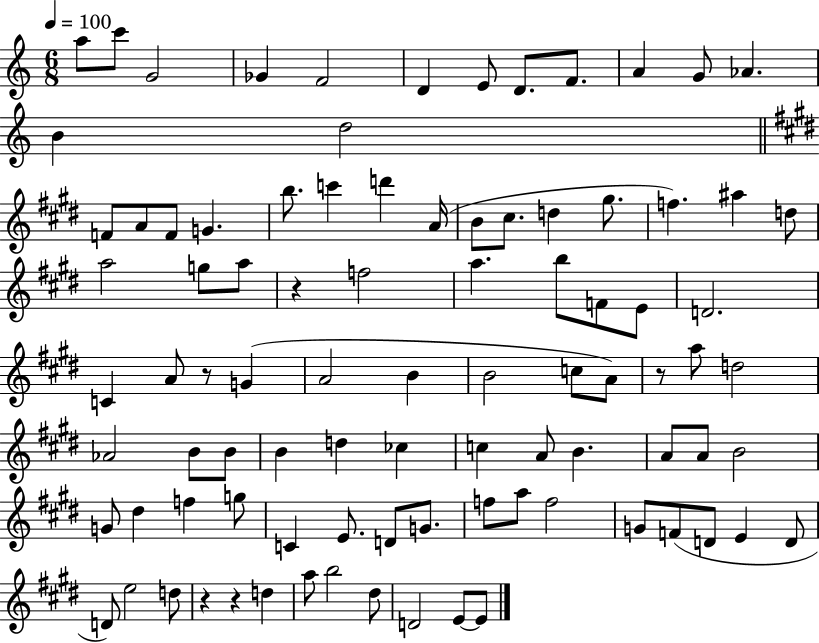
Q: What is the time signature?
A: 6/8